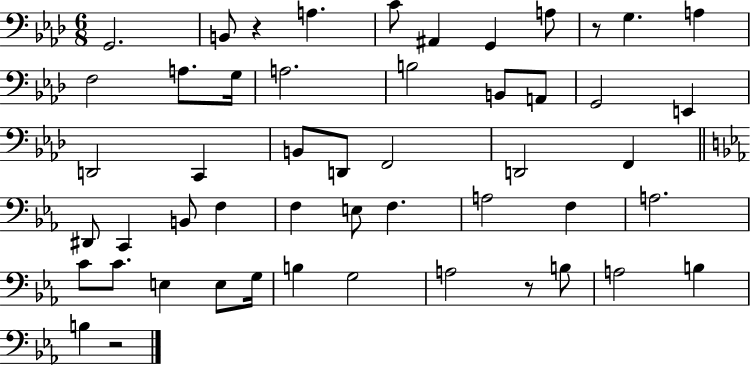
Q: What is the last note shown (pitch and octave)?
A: B3